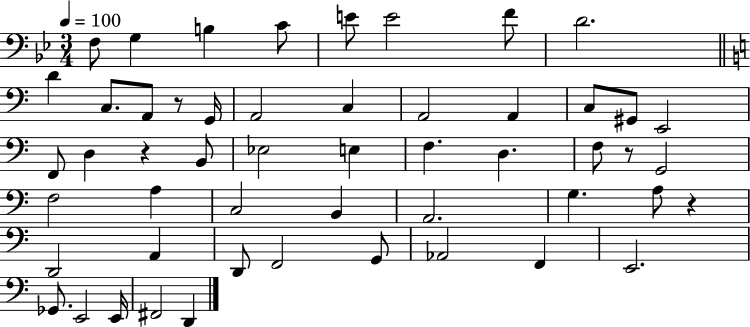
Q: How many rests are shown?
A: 4